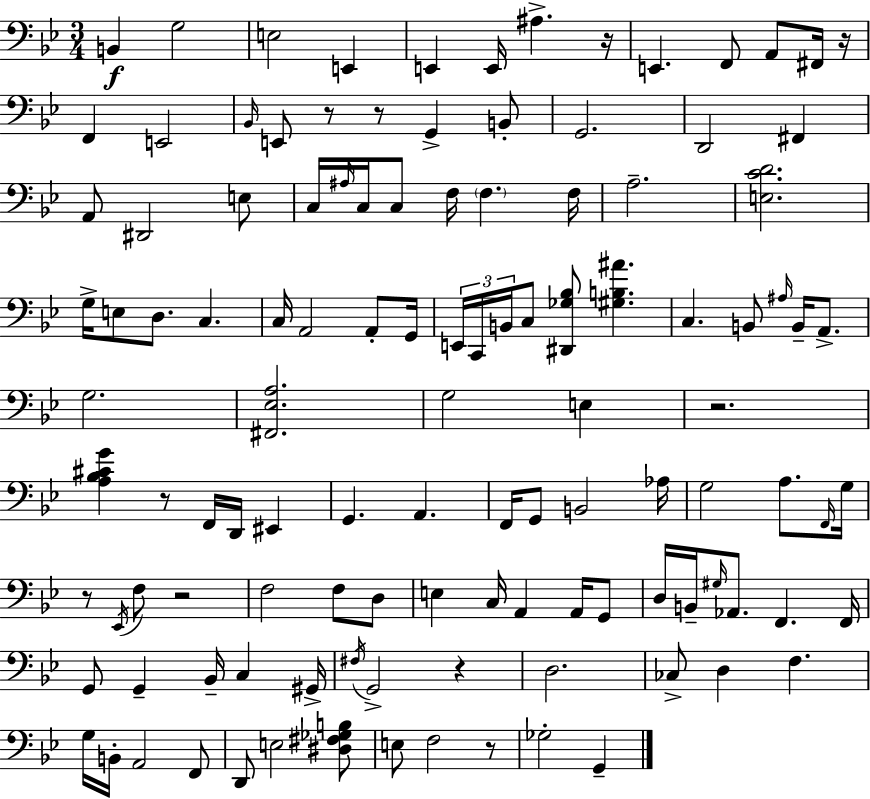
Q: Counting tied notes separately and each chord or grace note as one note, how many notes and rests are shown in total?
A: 117